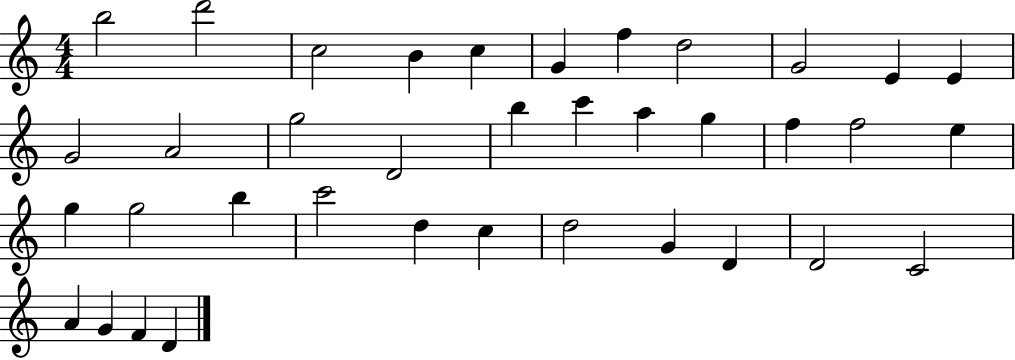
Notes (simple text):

B5/h D6/h C5/h B4/q C5/q G4/q F5/q D5/h G4/h E4/q E4/q G4/h A4/h G5/h D4/h B5/q C6/q A5/q G5/q F5/q F5/h E5/q G5/q G5/h B5/q C6/h D5/q C5/q D5/h G4/q D4/q D4/h C4/h A4/q G4/q F4/q D4/q